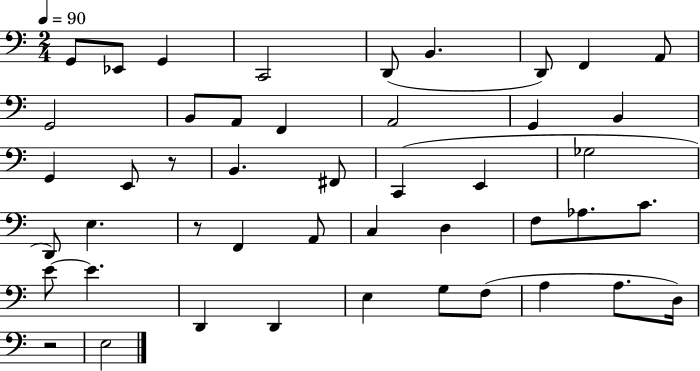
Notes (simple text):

G2/e Eb2/e G2/q C2/h D2/e B2/q. D2/e F2/q A2/e G2/h B2/e A2/e F2/q A2/h G2/q B2/q G2/q E2/e R/e B2/q. F#2/e C2/q E2/q Gb3/h D2/e E3/q. R/e F2/q A2/e C3/q D3/q F3/e Ab3/e. C4/e. E4/e E4/q. D2/q D2/q E3/q G3/e F3/e A3/q A3/e. D3/s R/h E3/h